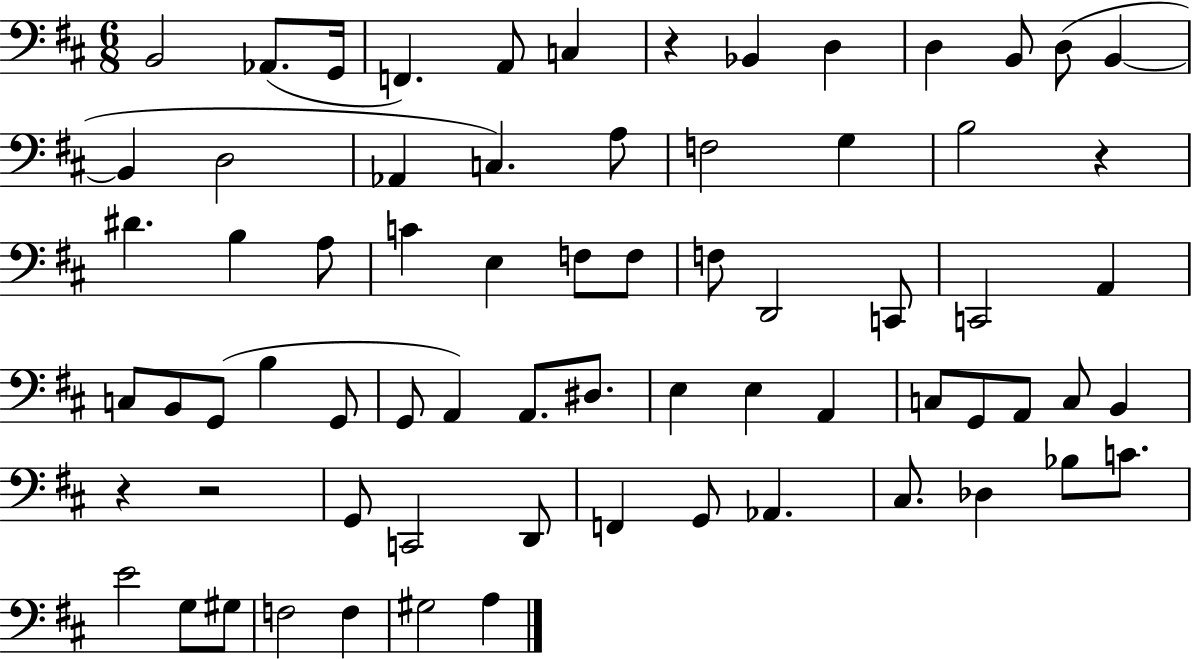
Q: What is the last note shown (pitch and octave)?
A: A3